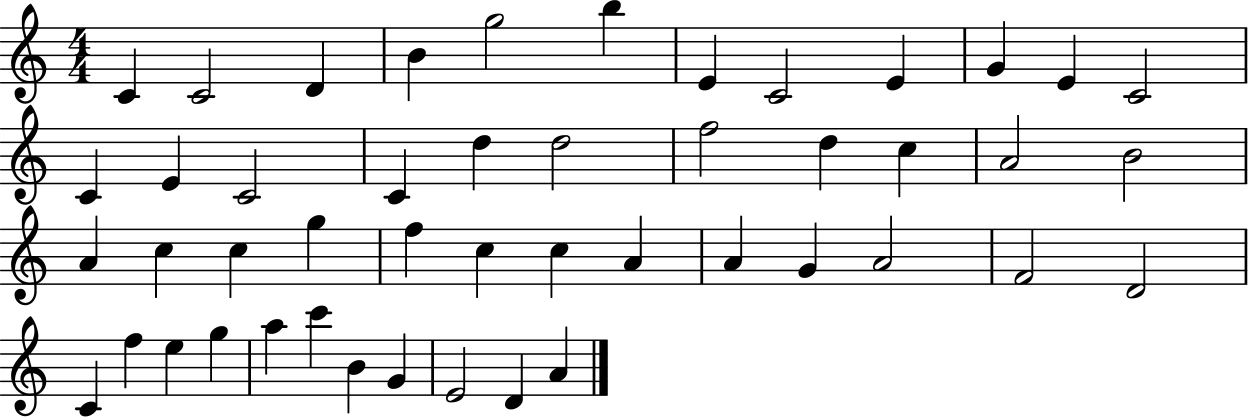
X:1
T:
M:4/4
L:1/8
K:C
C2 C4 D2 | B2 g4 b2 | E2 C4 E2 | G2 E2 C4 |
C2 E2 C4 | C2 d2 d4 | f4 d2 c2 | A4 B4 |
A2 c2 c2 g2 | f2 c2 c2 A2 | A2 G2 A4 | F4 D4 |
C2 f2 e2 g2 | a2 c'2 B2 G2 | E4 D2 A2 |]